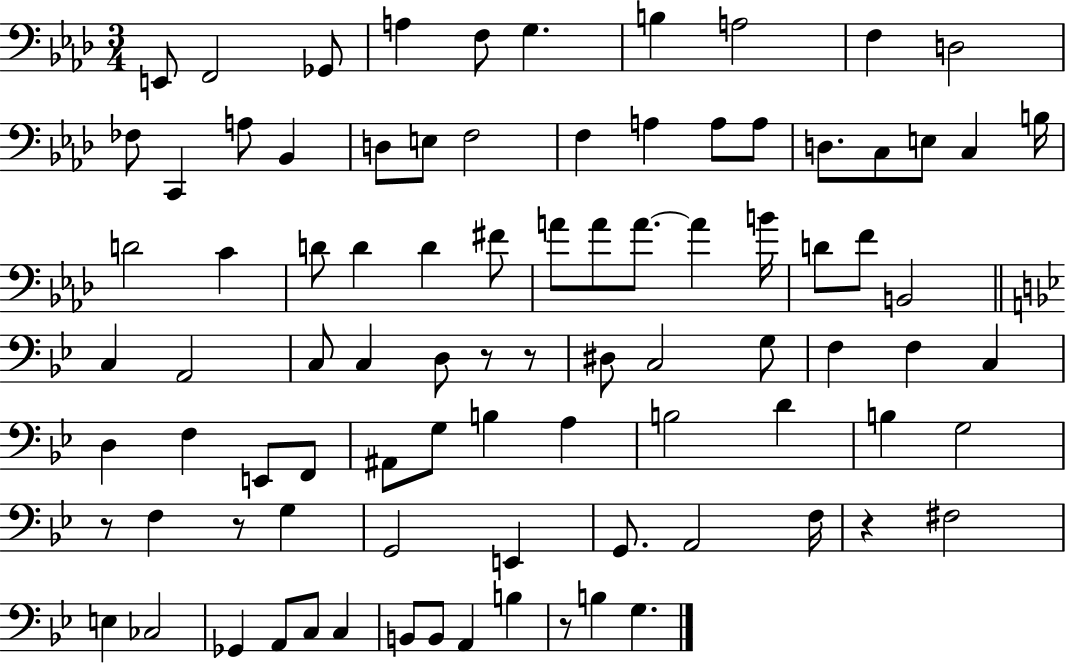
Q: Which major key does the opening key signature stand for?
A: Ab major